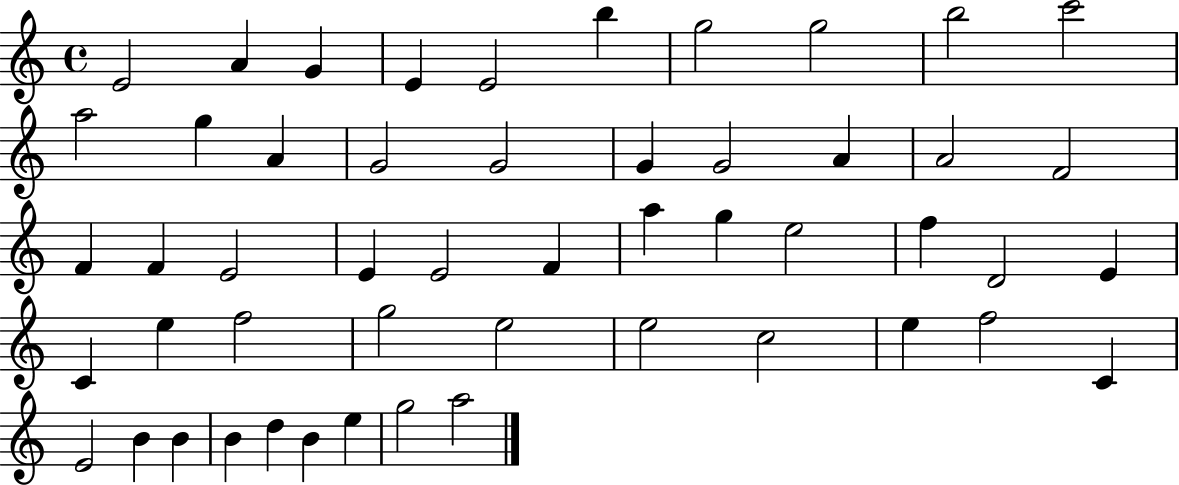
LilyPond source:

{
  \clef treble
  \time 4/4
  \defaultTimeSignature
  \key c \major
  e'2 a'4 g'4 | e'4 e'2 b''4 | g''2 g''2 | b''2 c'''2 | \break a''2 g''4 a'4 | g'2 g'2 | g'4 g'2 a'4 | a'2 f'2 | \break f'4 f'4 e'2 | e'4 e'2 f'4 | a''4 g''4 e''2 | f''4 d'2 e'4 | \break c'4 e''4 f''2 | g''2 e''2 | e''2 c''2 | e''4 f''2 c'4 | \break e'2 b'4 b'4 | b'4 d''4 b'4 e''4 | g''2 a''2 | \bar "|."
}